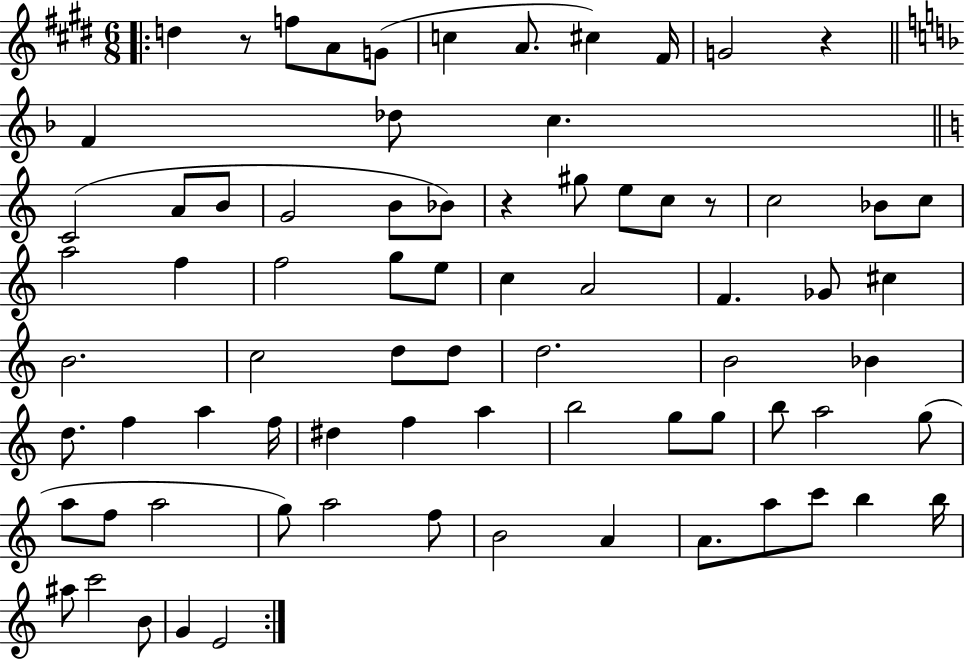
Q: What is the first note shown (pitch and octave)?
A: D5